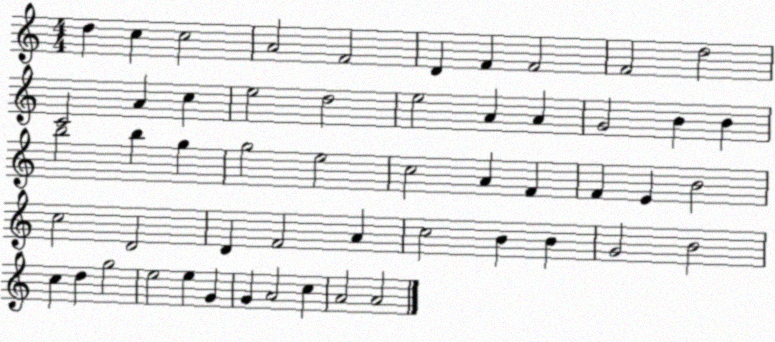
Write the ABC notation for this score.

X:1
T:
M:4/4
L:1/8
K:C
d2 c2 c4 | A4 F4 | D2 F2 F4 | F4 d4 |
C4 A2 c2 | e4 d4 | e4 A2 A2 | G4 B2 B2 |
b4 b2 g2 | g4 e4 | c4 A2 F2 | F2 E2 B4 |
c4 D4 | D2 F4 A2 | c4 B2 B2 | G4 B4 |
c2 d2 g4 | e4 e2 G2 | G2 A4 c2 | A4 A4 |]